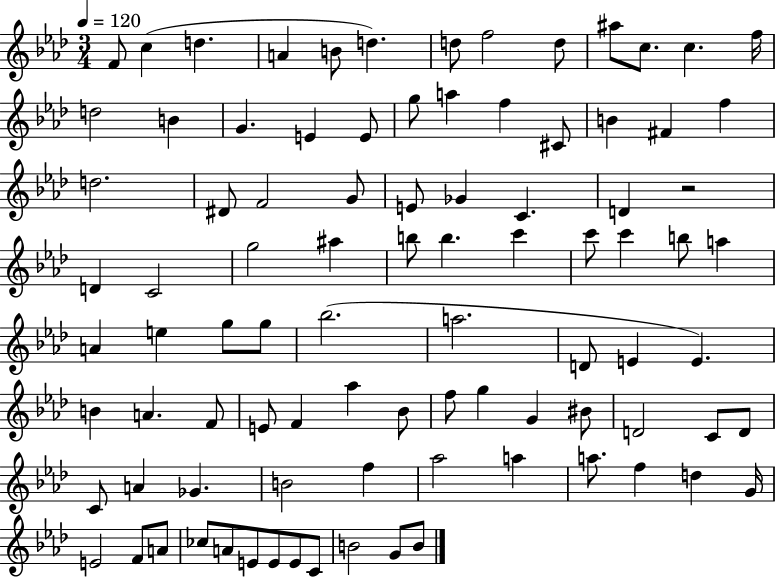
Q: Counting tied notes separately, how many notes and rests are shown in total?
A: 91